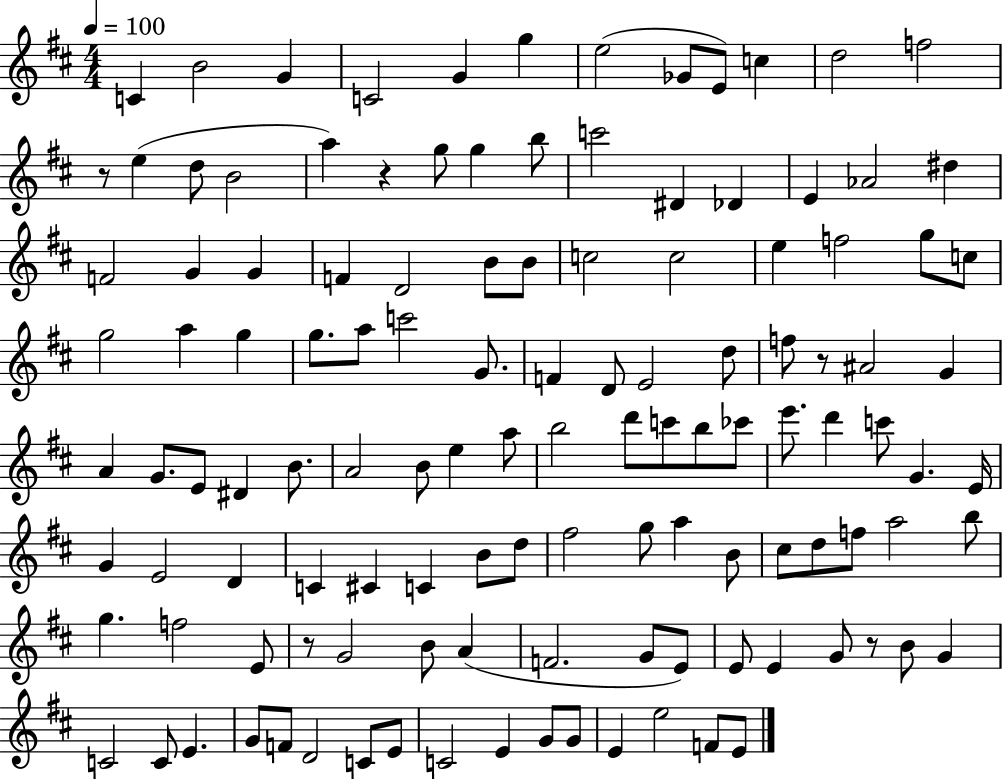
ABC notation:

X:1
T:
M:4/4
L:1/8
Q:1/4=100
K:D
=C2 B4 G2 | =C4 G2 g2 | (e4 _G E) =c2 | d4 =f4 |
z (e2 d B4 | a2) z2 g g2 b | =c'4 ^D2 _D2 | E2 _A4 ^d2 |
=F4 G2 G2 | =F2 D4 B B | =c4 =c4 | e2 =f4 g =c |
g4 a2 g2 | g3/2 a =c'4 G3/2 | =F2 D E4 d | =f z ^A4 G2 |
A2 G3/2 E ^D2 B3/2 | A4 B e2 a | b4 d' =c' b _c' | e'3/2 d'2 =c' G3 E/2 |
G2 E4 D2 | =C2 ^C2 =C2 B d | f4 g a2 B | c d =f a4 b |
g3 =f4 E | z G4 B (A2 | =F6 G E) | E E2 G z B G2 |
=C4 =C E3 | G =F D4 =C E | =C4 E2 G G | E2 e4 =F E |]